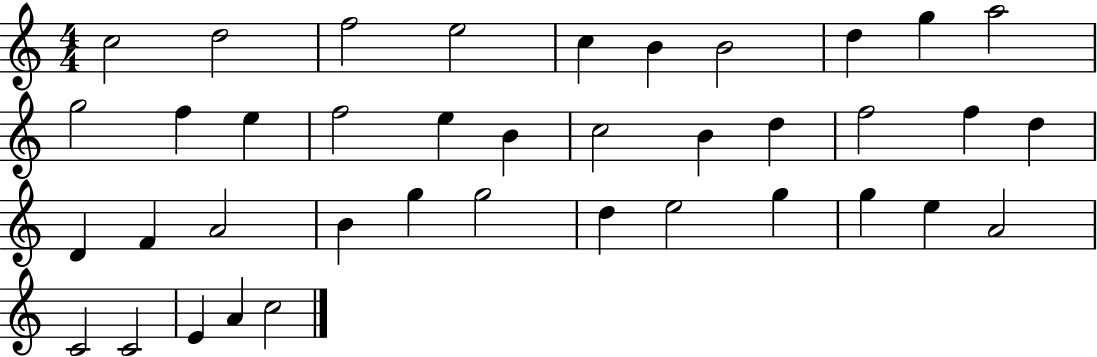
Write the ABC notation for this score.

X:1
T:
M:4/4
L:1/8
K:C
c4 d4 | f4 e4 | c2 B2 B4 | d2 g2 a4 |
g4 f2 e2 | f4 e2 B2 | c4 B2 d2 | f4 f2 d2 |
D2 F2 A4 | B2 g2 g4 | d2 e4 g2 | g2 e2 A4 |
C4 C4 | E2 A2 c4 |]